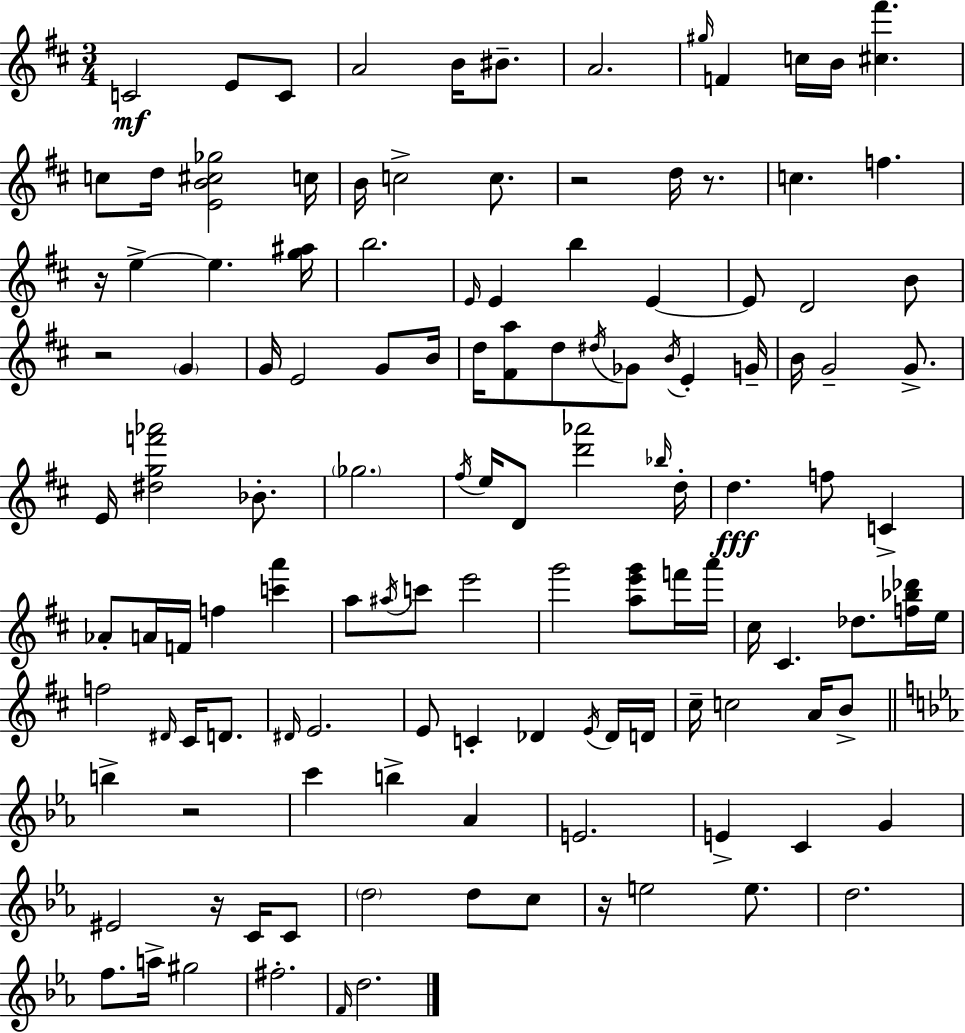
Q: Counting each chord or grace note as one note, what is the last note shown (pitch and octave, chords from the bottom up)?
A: D5